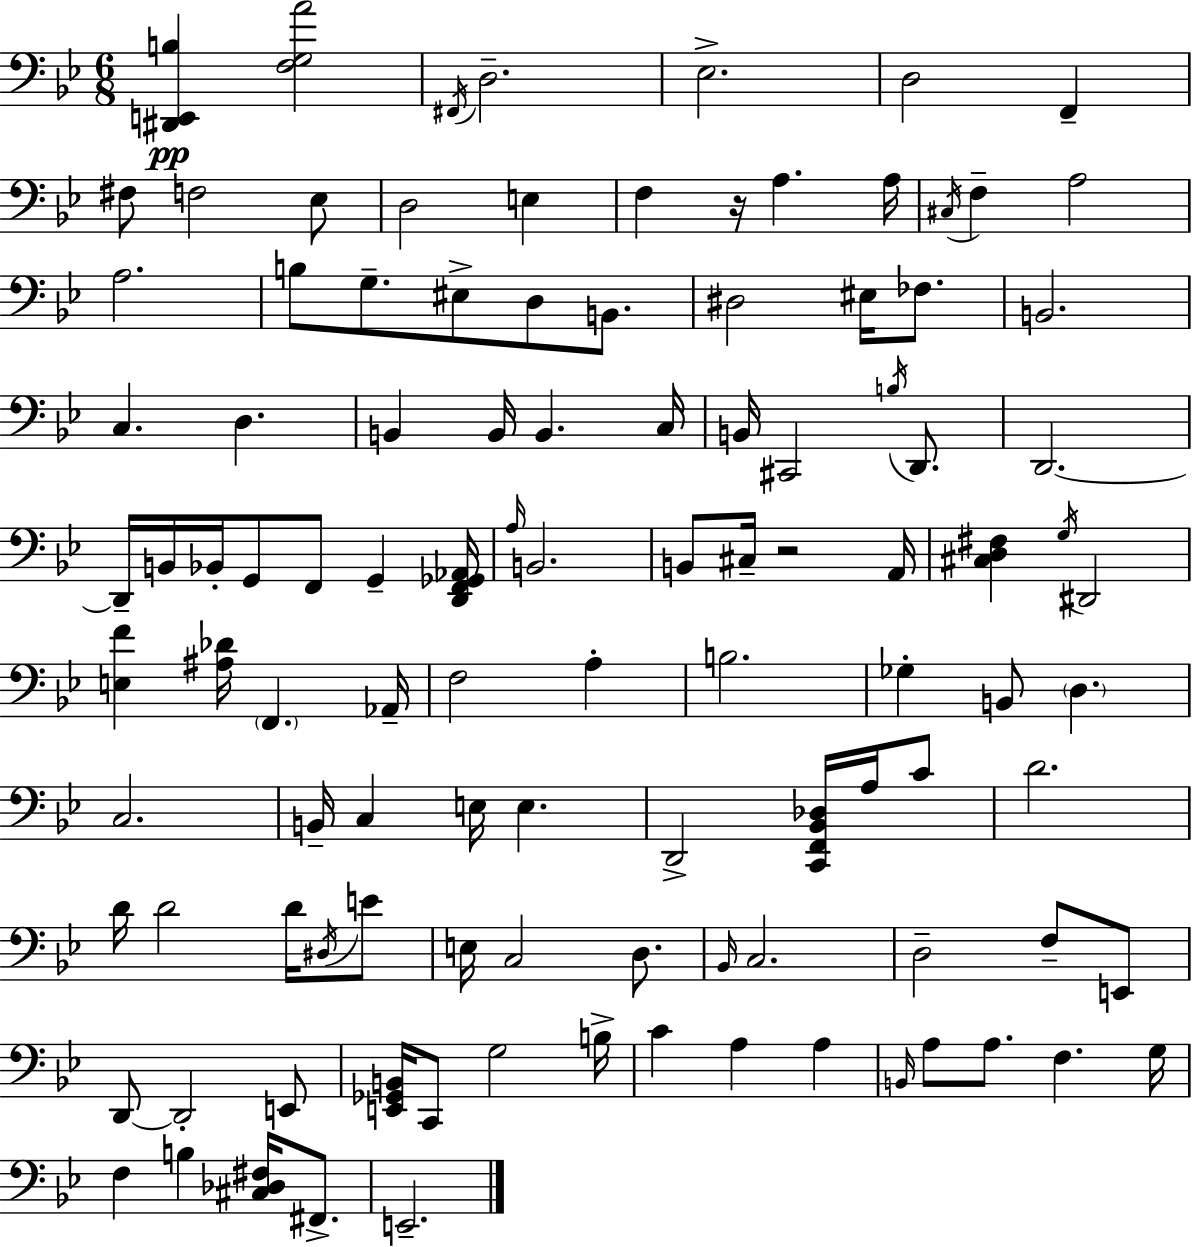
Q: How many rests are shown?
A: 2